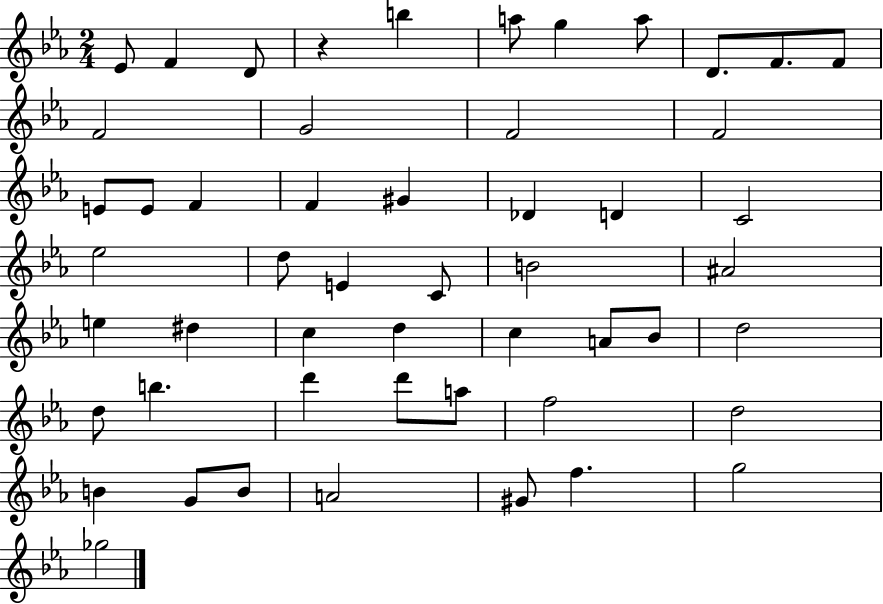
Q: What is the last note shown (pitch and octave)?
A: Gb5